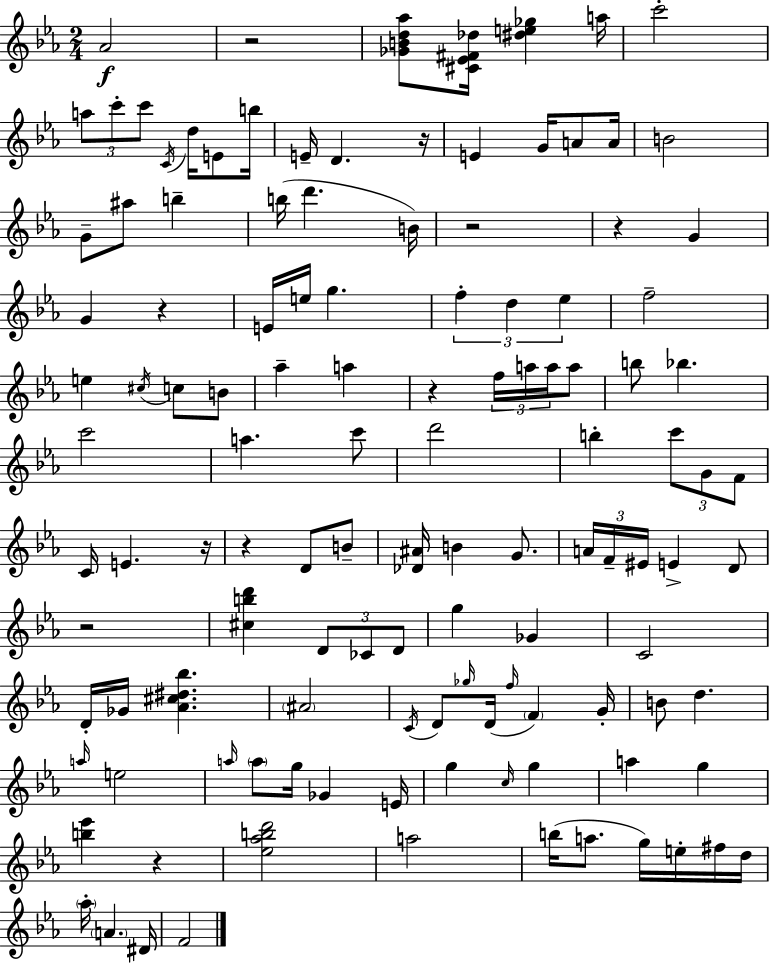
{
  \clef treble
  \numericTimeSignature
  \time 2/4
  \key c \minor
  aes'2\f | r2 | <ges' b' d'' aes''>8 <cis' ees' fis' des''>16 <dis'' e'' ges''>4 a''16 | c'''2-. | \break \tuplet 3/2 { a''8 c'''8-. c'''8 } \acciaccatura { c'16 } d''16 e'8 b''16 | e'16-- d'4. r16 | e'4 g'16 a'8 a'16 | b'2 | \break g'8-- ais''8 b''4-- | b''16( d'''4. b'16) | r2 | r4 g'4 | \break g'4 r4 | e'16 e''16 g''4. | \tuplet 3/2 { f''4-. d''4 ees''4 } | f''2-- | \break e''4 \acciaccatura { cis''16 } c''8 b'8 | aes''4-- a''4 | r4 \tuplet 3/2 { f''16 a''16 a''16 } a''8 | b''8 bes''4. | \break c'''2 | a''4. c'''8 | d'''2 | b''4-. \tuplet 3/2 { c'''8 g'8 f'8 } | \break c'16 e'4. r16 | r4 d'8 b'8-- | <des' ais'>16 b'4 g'8. | \tuplet 3/2 { a'16 f'16-- eis'16 } e'4-> d'8 | \break r2 | <cis'' b'' d'''>4 \tuplet 3/2 { d'8 ces'8 d'8 } | g''4 ges'4 | c'2 | \break d'16-. ges'16 <aes' cis'' dis'' bes''>4. | \parenthesize ais'2 | \acciaccatura { c'16 } d'8 \grace { ges''16 }( d'16 \grace { f''16 }) \parenthesize f'4 g'16-. | b'8 d''4. | \break \grace { a''16 } e''2 | \grace { a''16 } \parenthesize a''8 g''16 ges'4 e'16 | g''4 \grace { c''16 } g''4 | a''4 g''4 | \break <b'' ees'''>4 r4 | <ees'' aes'' b'' d'''>2 | a''2 | b''16( a''8. g''16) e''16-. fis''16 d''16 | \break \parenthesize aes''16-. \parenthesize a'4. dis'16 | f'2 | \bar "|."
}